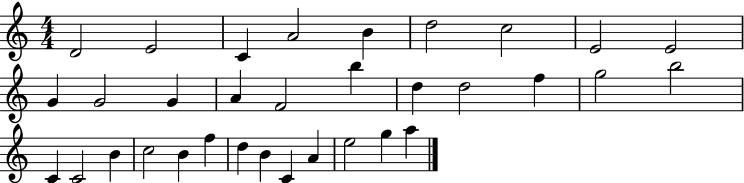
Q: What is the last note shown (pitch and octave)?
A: A5